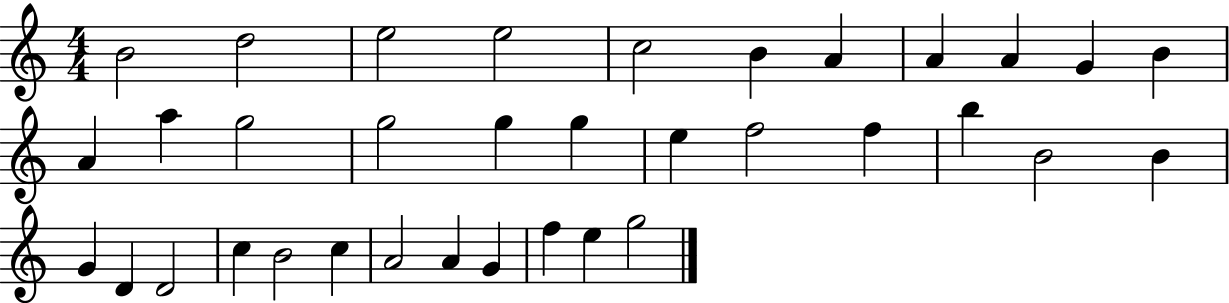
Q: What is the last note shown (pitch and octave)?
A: G5